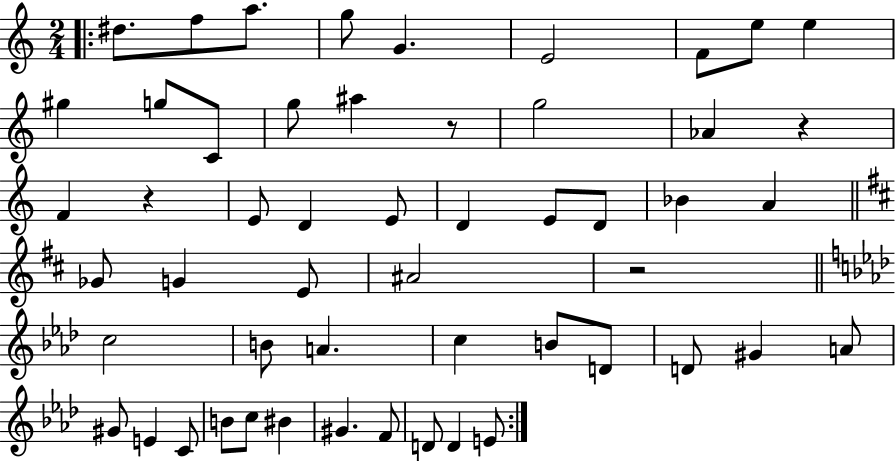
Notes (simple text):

D#5/e. F5/e A5/e. G5/e G4/q. E4/h F4/e E5/e E5/q G#5/q G5/e C4/e G5/e A#5/q R/e G5/h Ab4/q R/q F4/q R/q E4/e D4/q E4/e D4/q E4/e D4/e Bb4/q A4/q Gb4/e G4/q E4/e A#4/h R/h C5/h B4/e A4/q. C5/q B4/e D4/e D4/e G#4/q A4/e G#4/e E4/q C4/e B4/e C5/e B#4/q G#4/q. F4/e D4/e D4/q E4/e